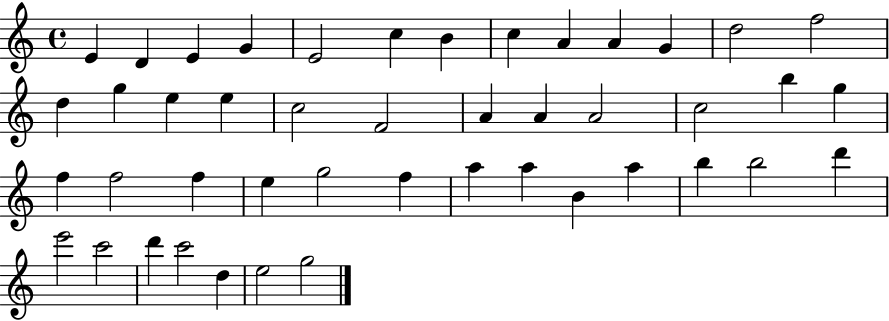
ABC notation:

X:1
T:
M:C
L:1/8
K:C
E2 D2 E2 G2 | E4 c2 B2 | c2 A2 A2 G2 | d4 f4 |
d2 g2 e2 e2 | c4 F4 | A2 A2 A4 | c4 b2 g2 |
f2 f4 f2 | e2 g4 f2 | a2 a2 B2 a2 | b2 b4 d'2 |
e'4 c'4 | d'2 c'4 d2 | e4 g4 |]